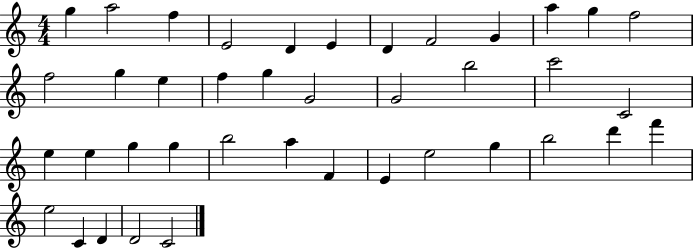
X:1
T:
M:4/4
L:1/8
K:C
g2 a4 f2 | E4 D2 E2 | D2 F4 G2 | a2 g2 f4 |
f4 g2 e2 | f2 g2 G4 | G4 b4 | c'4 C4 |
e2 e2 g2 g2 | b4 a2 F2 | E2 e4 g2 | b4 d'2 f'2 |
e4 C2 D2 | D4 C4 |]